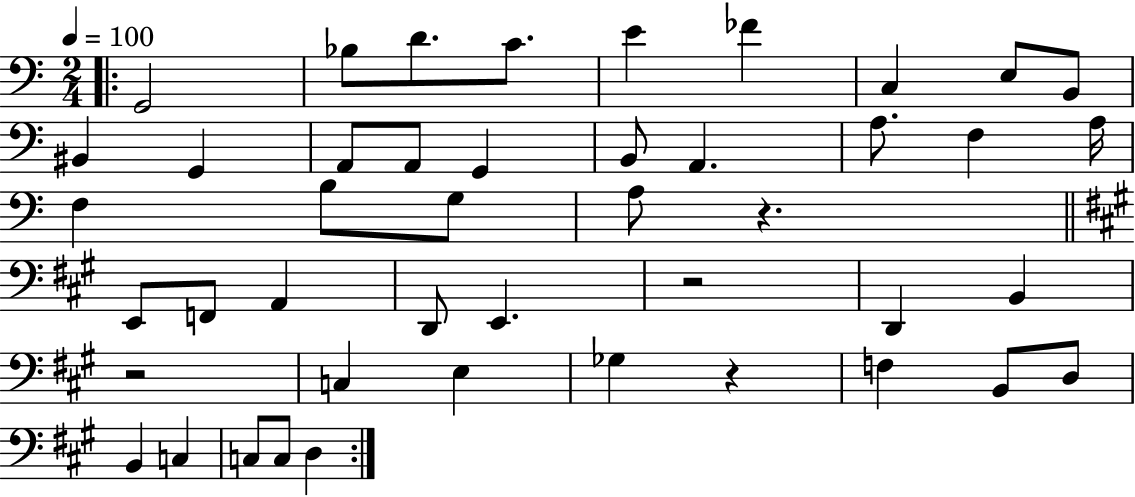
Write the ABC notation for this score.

X:1
T:
M:2/4
L:1/8
Q:1/4=100
K:C clef=bass
|: G,,4 | _B, D3/2 C3/2 | E2 _F2 | C,2 E, B,, |
^B,,2 G,,2 | A,, A,, G,,2 | B,, A,,3 | A,3/2 F,2 A,/2 |
F,2 B, G, | A, z3 ||
K:A clef=bass
E,, =F,, A,,2 | D,, E,,3 | z4 | D,,2 B,,2 |
z4 | =C,2 E,2 | _G,2 z2 | =F,2 B,, D, |
B,,2 =C,2 | =C, =C, D,2 :|